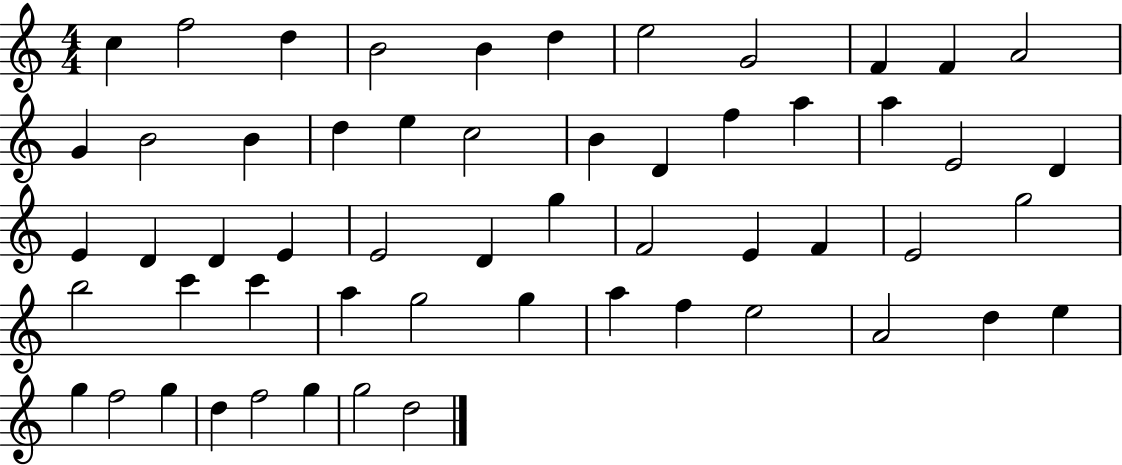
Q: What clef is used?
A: treble